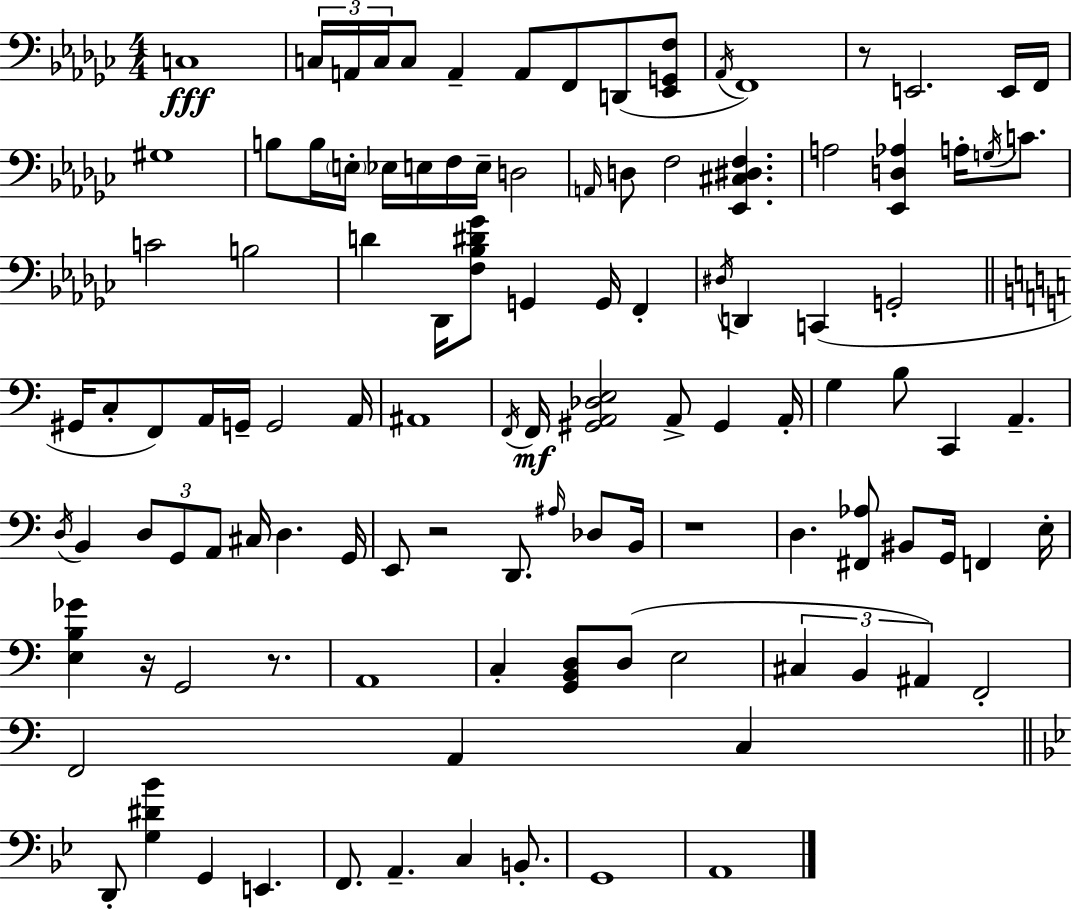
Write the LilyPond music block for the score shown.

{
  \clef bass
  \numericTimeSignature
  \time 4/4
  \key ees \minor
  c1\fff | \tuplet 3/2 { c16 a,16 c16 } c8 a,4-- a,8 f,8 d,8( <ees, g, f>8 | \acciaccatura { aes,16 } f,1) | r8 e,2. e,16 f,16 | \break gis1 | b8 b16 \parenthesize e16-. ees16 e16 f16 e16-- d2 | \grace { a,16 } d8 f2 <ees, cis dis f>4. | a2 <ees, d aes>4 a16-. \acciaccatura { g16 } c'8. | \break c'2 b2 | d'4 des,16 <f bes dis' ges'>8 g,4 g,16 f,4-. | \acciaccatura { dis16 } d,4 c,4( g,2-. | \bar "||" \break \key c \major gis,16 c8-. f,8) a,16 g,16-- g,2 a,16 | ais,1 | \acciaccatura { f,16 } f,16\mf <gis, a, des e>2 a,8-> gis,4 a,16-. | g4 b8 c,4 a,4.-- | \break \acciaccatura { d16 } b,4 \tuplet 3/2 { d8 g,8 a,8 } cis16 d4. g,16 | e,8 r2 d,8. \grace { ais16 } des8 b,16 | r1 | d4. <fis, aes>8 bis,8 g,16 f,4 e16-. | \break <e b ges'>4 r16 g,2 r8. | a,1 | c4-. <g, b, d>8 d8( e2 | \tuplet 3/2 { cis4 b,4 ais,4) } f,2-. | \break f,2 a,4 c4 | \bar "||" \break \key bes \major d,8-. <g dis' bes'>4 g,4 e,4. | f,8. a,4.-- c4 b,8.-. | g,1 | a,1 | \break \bar "|."
}